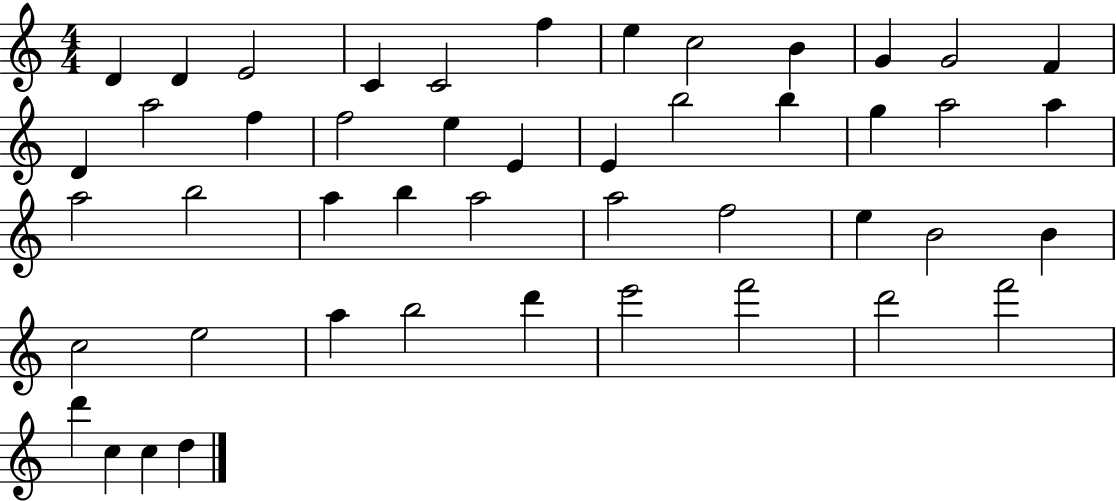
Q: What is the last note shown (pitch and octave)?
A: D5